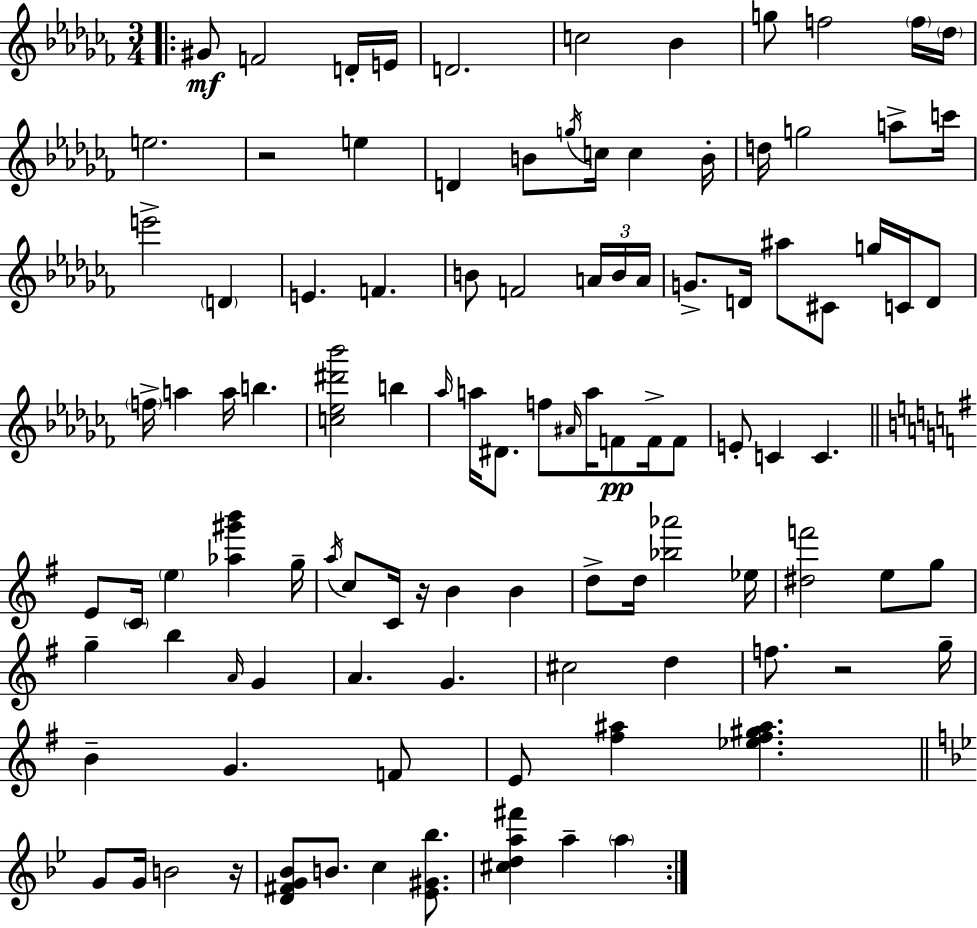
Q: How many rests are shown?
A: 4